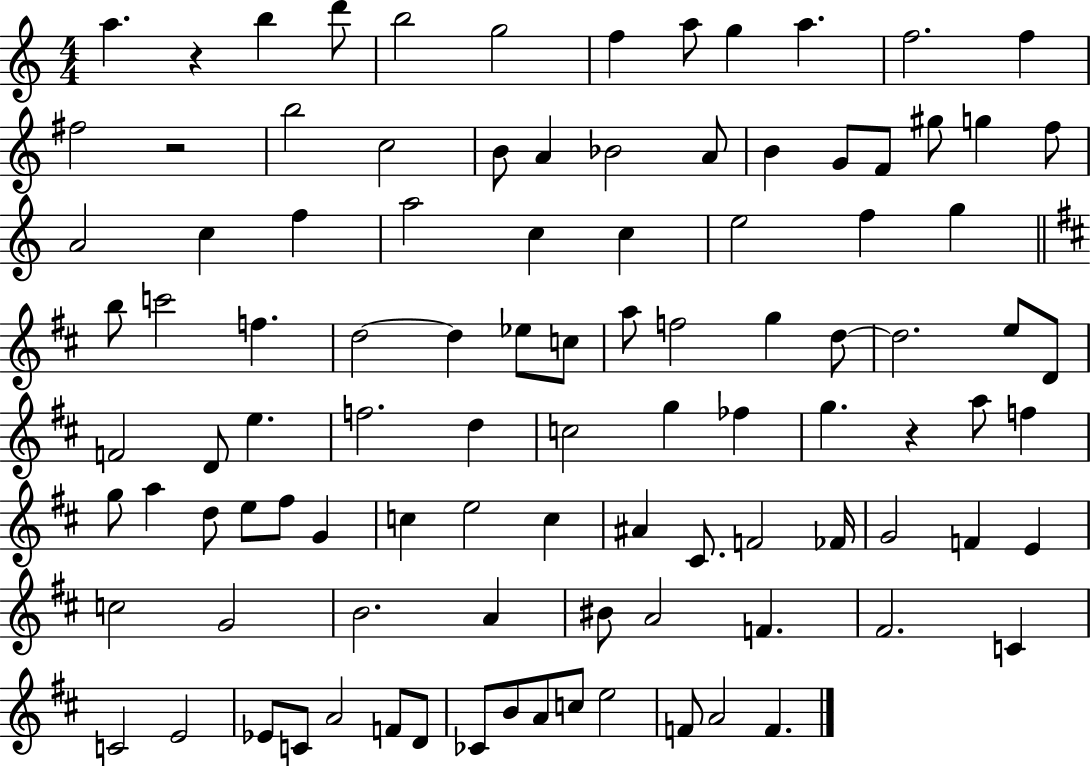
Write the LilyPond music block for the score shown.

{
  \clef treble
  \numericTimeSignature
  \time 4/4
  \key c \major
  a''4. r4 b''4 d'''8 | b''2 g''2 | f''4 a''8 g''4 a''4. | f''2. f''4 | \break fis''2 r2 | b''2 c''2 | b'8 a'4 bes'2 a'8 | b'4 g'8 f'8 gis''8 g''4 f''8 | \break a'2 c''4 f''4 | a''2 c''4 c''4 | e''2 f''4 g''4 | \bar "||" \break \key d \major b''8 c'''2 f''4. | d''2~ d''4 ees''8 c''8 | a''8 f''2 g''4 d''8~ | d''2. e''8 d'8 | \break f'2 d'8 e''4. | f''2. d''4 | c''2 g''4 fes''4 | g''4. r4 a''8 f''4 | \break g''8 a''4 d''8 e''8 fis''8 g'4 | c''4 e''2 c''4 | ais'4 cis'8. f'2 fes'16 | g'2 f'4 e'4 | \break c''2 g'2 | b'2. a'4 | bis'8 a'2 f'4. | fis'2. c'4 | \break c'2 e'2 | ees'8 c'8 a'2 f'8 d'8 | ces'8 b'8 a'8 c''8 e''2 | f'8 a'2 f'4. | \break \bar "|."
}